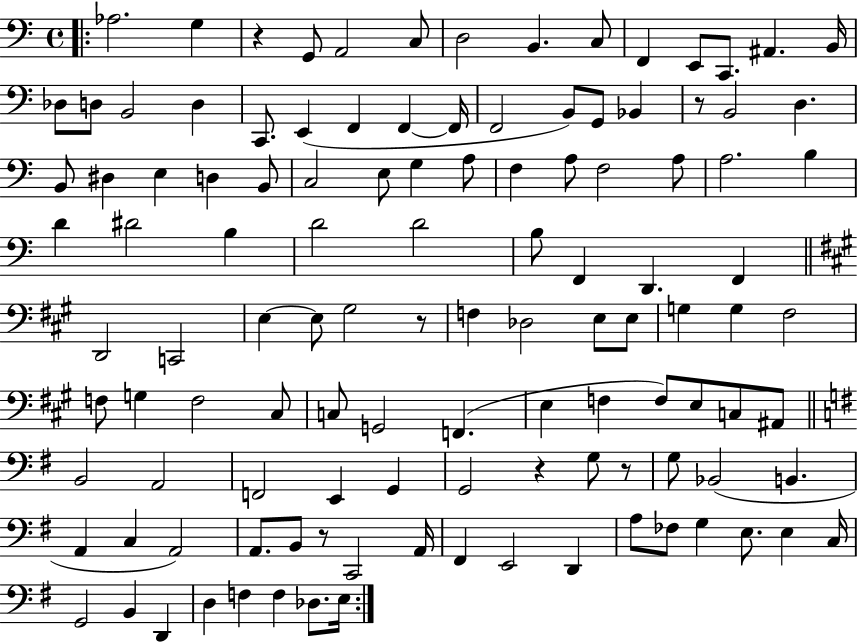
X:1
T:
M:C
L:1/8
K:C clef=bass
|: _A,6 G,2 | z2 G,, A,,4 C, | D,4 B,,3 C, | F,,2 E,, C,,3/2 ^A,,3 B,,/2 |
_D, =D, B,,4 =D,2 | C,,3/2 (E,,2 F,,2 F,,2- F,,/2 | F,,4 B,,) G,, _B,,2 | z B,,4 D,3 |
B,, ^D,2 E,2 =D,2 B,, | C,4 E, G,2 A, | F,2 A, F,4 A, | A,6 B,2 |
D2 ^D4 B,2 | D4 D4 | B, F,,2 D,,3 F,,2 ||
K:A clef=bass
D,,4 =C,,4 | E,2- E, G,4 z | =F,2 _D,4 E, E, | =G,2 =G,2 F,4 |
=F, =G,2 =F,4 C, | =C, =G,,4 (=F,,3 | E,2 =F,2 =F,) E, =C, ^A,, ||
K:Em clef=bass
B,,4 A,,4 | =F,,4 E,,2 G,,2 | G,,4 z2 G, z | G, (_B,,4 =B,,3 |
A,,2 C,2 A,,4) | A,,3/2 B,, z C,,4 A,,/2 | F,,2 E,,4 D,,2 | A, _F, G,2 E,3/2 E,2 C,/2 |
G,,4 B,,2 D,,2 | D,2 =F,2 =F,2 _D,3/2 E,/2 :|